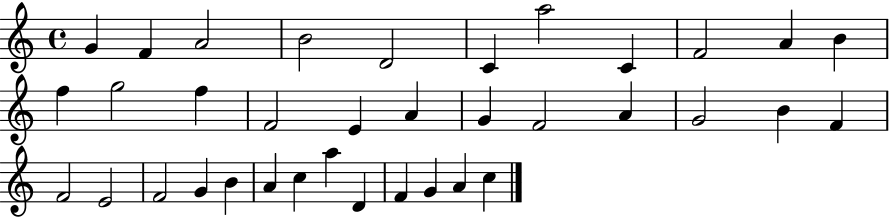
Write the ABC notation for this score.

X:1
T:
M:C
L:1/8
K:C
G2 F2 A4 | B4 D4 | C2 a4 C2 | F4 A2 B2 |
f2 g4 f2 | F4 E2 A2 | G2 F4 A2 | G4 B2 F2 |
F4 E4 | F4 G2 B2 | A2 c2 a2 D2 | F2 G2 A2 c2 |]